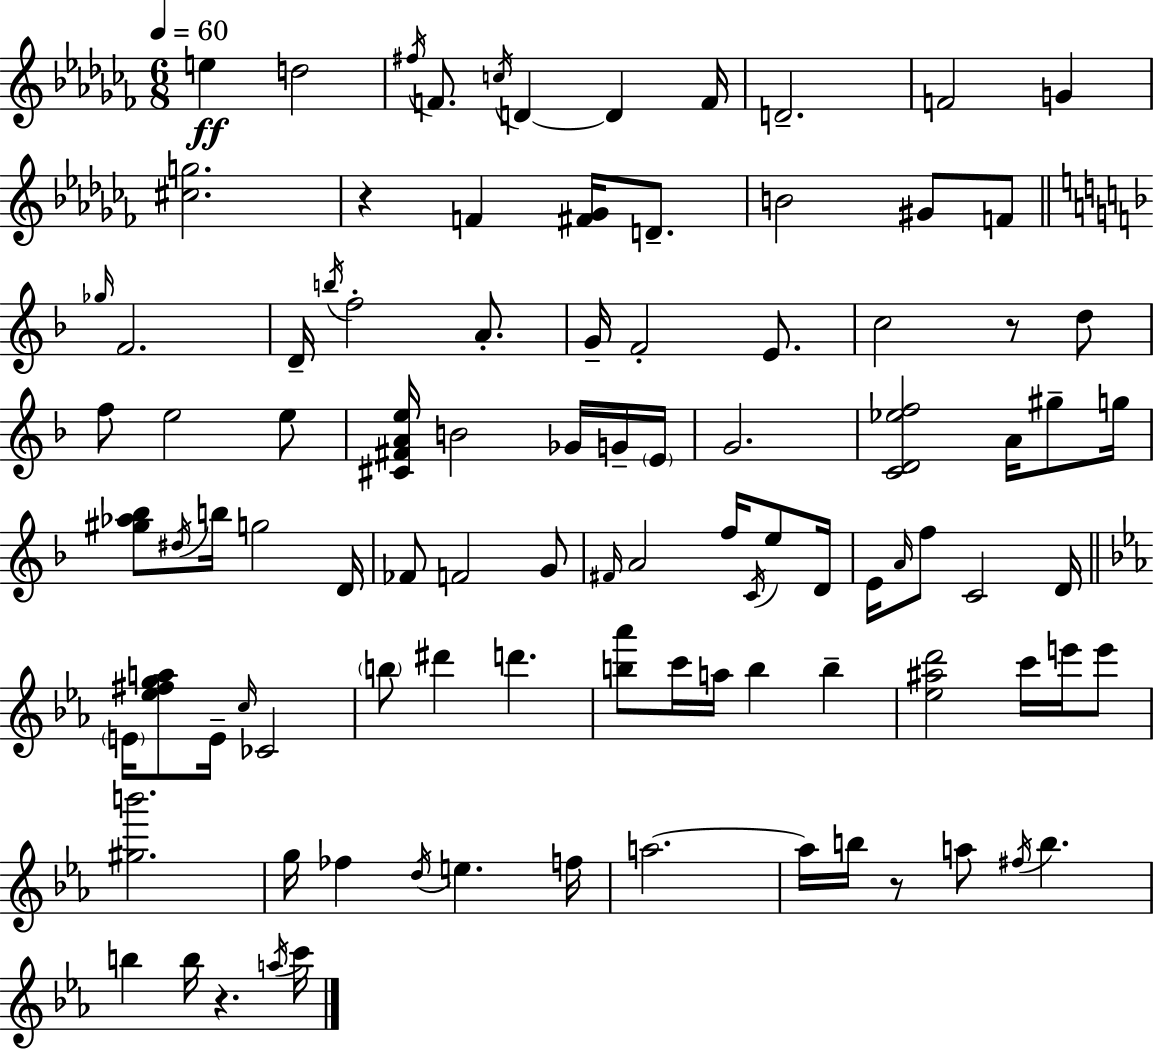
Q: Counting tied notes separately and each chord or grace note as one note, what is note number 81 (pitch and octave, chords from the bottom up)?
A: Fb5